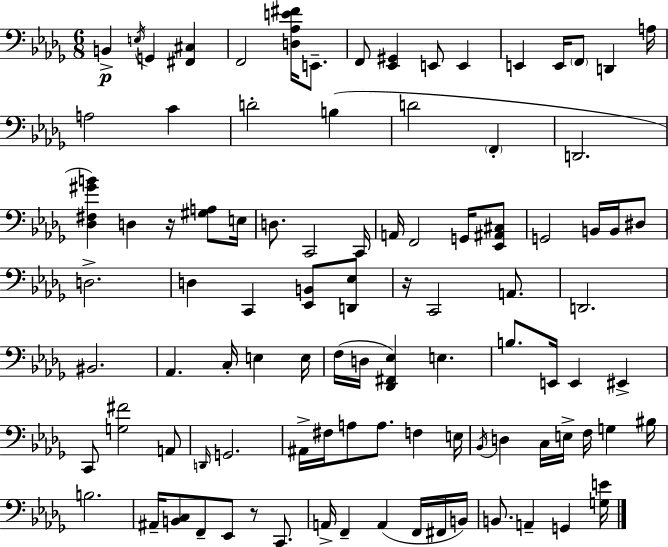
X:1
T:
M:6/8
L:1/8
K:Bbm clef=bass
!p!!accent!=B,,2 {/=E,/2} =G,,2 [^F,,^C,]2 | F,,4 [=D,A,=E^F]/2 !tenuto!=E,,3/2 | F,, [E,,^G,,]2 =E,, =E,,2 | =E,,2 =E,,/2 F,, =D,,2 =A,/2 |
=A,4 C2 | .=D4 (=B,2 | =D4 .F,,2 | =D,,6 |
[D,^F,^G=B]2) =D,2 z/2 [^G,=A,] =E,/2 | =D,3/2 C,,4 C,,/2 | =A,,/2 F,,4 =G,,/2 [E,,^A,,^C,] | =G,,4 =B,,/2 =B,,/2 ^D, |
!accent!=D,6 | =D,2 C,,2 [E,,=B,,] [=D,,E,] | z/2 C,,4 =A,,3/2 | =D,,6 |
^B,,6 | A,,3 .C,/2 =E,2 =E,/2 | (F,/2 =D,/2 [_D,,^F,,E,]2) =E,3 | =B,3/2 =E,,/2 =E,,2 !accent!^E,,2 |
C,, [=G,^F]4 =A,, | {=D,,/2} =G,,6 | !accent!^A,,/2 ^F,/2 =A, =A,3/2 =F,2 =E,/2 | {/B,,/2} =D,2 C,/2 !accent!=E,/2 F,/2 =G,2 ^B,/2 |
=B,6 | !tenuto!^A,,/2 [=B,,C,] !tenuto!F,, E,, z C,,3/2 | !accent!=A,,/2 !tenuto!F,,2 (=A,,2 F,,/2 ^F,,/2 =B,,/2) | =B,,3/2 !tenuto!=A,,2 =G,,2 [=G,=E]/2 |]